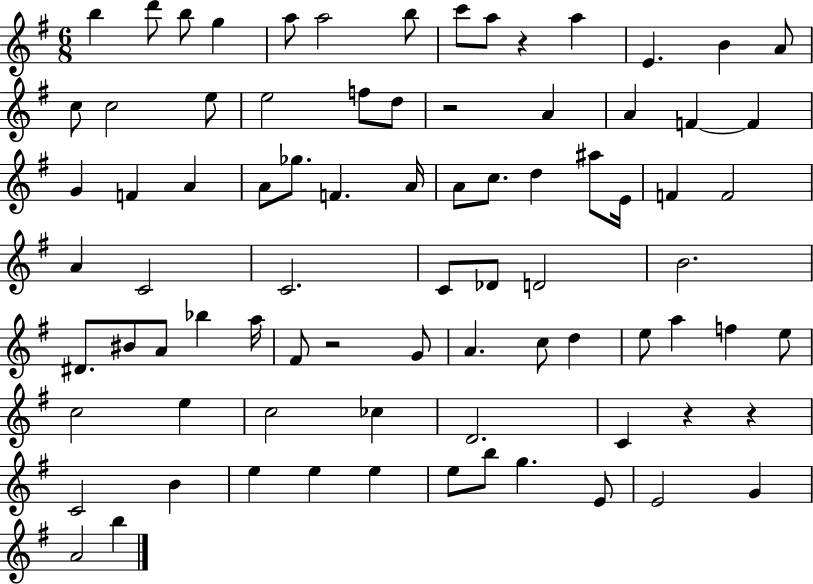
{
  \clef treble
  \numericTimeSignature
  \time 6/8
  \key g \major
  b''4 d'''8 b''8 g''4 | a''8 a''2 b''8 | c'''8 a''8 r4 a''4 | e'4. b'4 a'8 | \break c''8 c''2 e''8 | e''2 f''8 d''8 | r2 a'4 | a'4 f'4~ f'4 | \break g'4 f'4 a'4 | a'8 ges''8. f'4. a'16 | a'8 c''8. d''4 ais''8 e'16 | f'4 f'2 | \break a'4 c'2 | c'2. | c'8 des'8 d'2 | b'2. | \break dis'8. bis'8 a'8 bes''4 a''16 | fis'8 r2 g'8 | a'4. c''8 d''4 | e''8 a''4 f''4 e''8 | \break c''2 e''4 | c''2 ces''4 | d'2. | c'4 r4 r4 | \break c'2 b'4 | e''4 e''4 e''4 | e''8 b''8 g''4. e'8 | e'2 g'4 | \break a'2 b''4 | \bar "|."
}